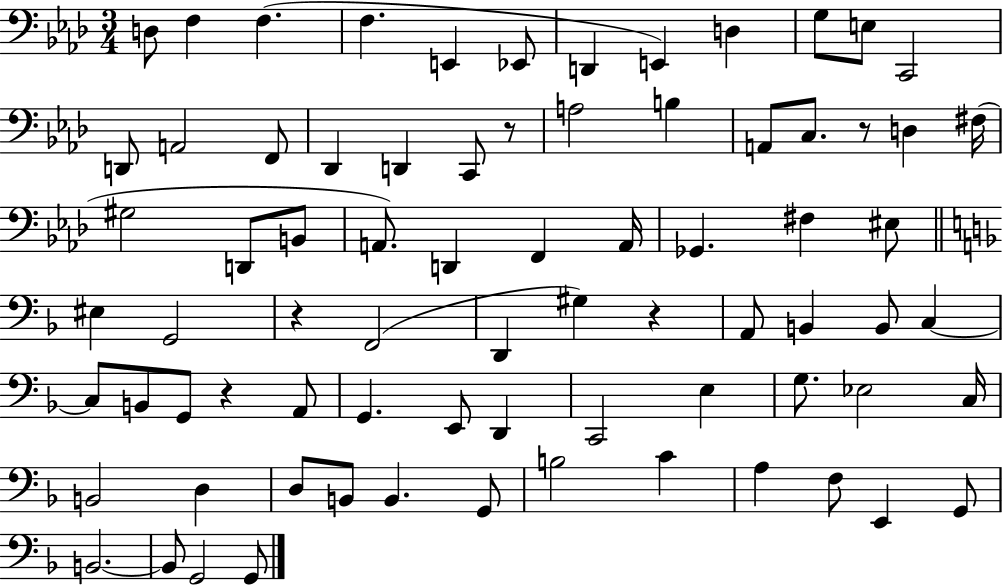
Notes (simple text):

D3/e F3/q F3/q. F3/q. E2/q Eb2/e D2/q E2/q D3/q G3/e E3/e C2/h D2/e A2/h F2/e Db2/q D2/q C2/e R/e A3/h B3/q A2/e C3/e. R/e D3/q F#3/s G#3/h D2/e B2/e A2/e. D2/q F2/q A2/s Gb2/q. F#3/q E#3/e E#3/q G2/h R/q F2/h D2/q G#3/q R/q A2/e B2/q B2/e C3/q C3/e B2/e G2/e R/q A2/e G2/q. E2/e D2/q C2/h E3/q G3/e. Eb3/h C3/s B2/h D3/q D3/e B2/e B2/q. G2/e B3/h C4/q A3/q F3/e E2/q G2/e B2/h. B2/e G2/h G2/e